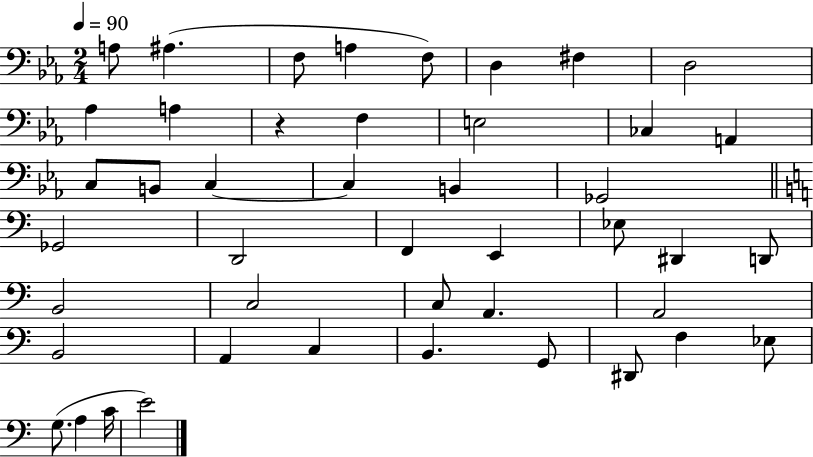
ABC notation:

X:1
T:
M:2/4
L:1/8
Q:1/4=90
K:Eb clef=bass
=A, (^A,3 | F, =A,2 F,) | D,2 ^F,2 | D,4 |
A,2 =A,2 | z2 F,2 | =E,4 | _C,2 =A,,2 |
C, =B,, C,2- | C,2 =B,,2 | _G,,4 ||
K:Am clef=bass
_G,,4 | D,,4 | F,,2 E,,2 | _E, ^D,,2 =D,, |
B,,4 | C,4 | C, A,,3 | A,,4 |
B,,4 | A,,2 C,2 | B,,3 G,, | ^D,, F,2 _E, |
(G,3/2 A,2 C/2 | E4) |]